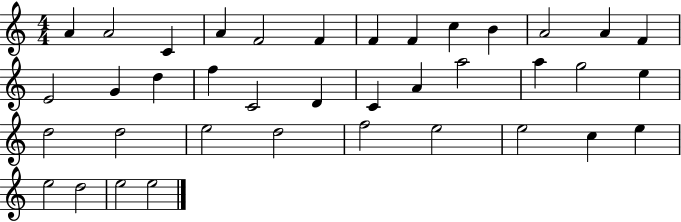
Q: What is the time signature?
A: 4/4